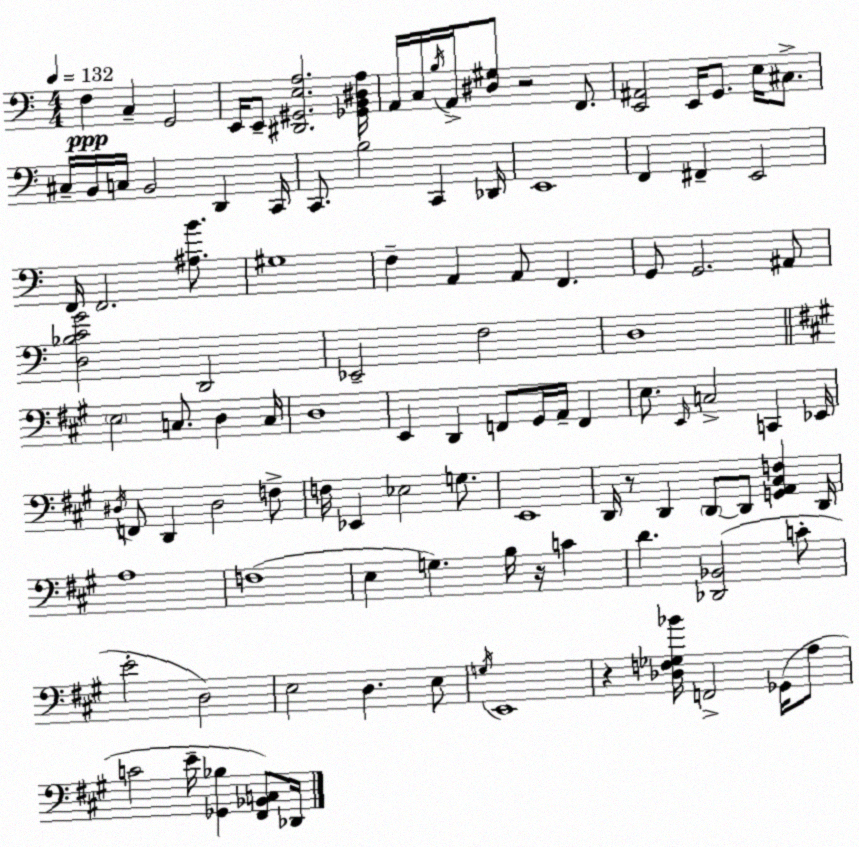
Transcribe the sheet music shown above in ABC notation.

X:1
T:
M:4/4
L:1/8
Q:1/4=132
K:Am clef=bass
!ppp!F,2 !tenuto!C,2 G,,4 | E,,/2 !tenuto!E,, [^D,,^G,,E,A,]6 [_G,,B,,^D,A,]/2 | A,,/2 C,/2 {/B,/2} !accent!A,,/2 [^D,^G,] z4 F,,3/2 | [E,,^A,,]4 E,,/2 G,,3/2 E,/2 !accent!^C,3/2 |
!tenuto!^C,/2 B,,/2 =C,/2 B,,4 D,,2 =C,,/2 | C,,3/2 B,4 C,,2 _D,,/2 | E,,8 | F,,2 !tenuto!^F,,2 E,,4 |
F,,/2 F,,6 [^A,B]3/2 | ^G,8 | !tenuto!F,2 A,,2 A,, F,,3 | G,, G,,6 ^A,, |
[D,_B,CG]4 D,,4 | !tenuto!_E,,4 F,4 | D,8 ||
K:A clef=bass
E,4 =C,3/2 D,2 =C,/2 | D,8 | E,,2 D,,2 =F,, G,,/2 !tenuto!A,,/2 =F,,2 | E,3/2 {E,,/2} !accent!=C,4 =C,,2 _E,,/2 |
{/^D,/2} =F,, =D,,2 ^D,4 !accent!=F, | =F,/2 _E,,2 _E,4 =G,3/2 | E,,8 | D,,/2 z D,,2 D,,- D,, [=G,,A,,C,=F,]2 D,,/2 |
A,8 | (=F,8 | E,2 =G,3) B,/2 z/2 =C2 | D3 ([_D,,_B,,]4 .=C |
.E4 D,4) | E,4 D,3 E, | {/=G,/2} E,,8 | z2 [_D,=F,_G,_B]/2 !accent!=F,,4 (_G,,/2 A, |
=C4 !tenuto!E/2 [_G,,_B,]2 [F,,_B,,=C,]) _D,,/2 |]